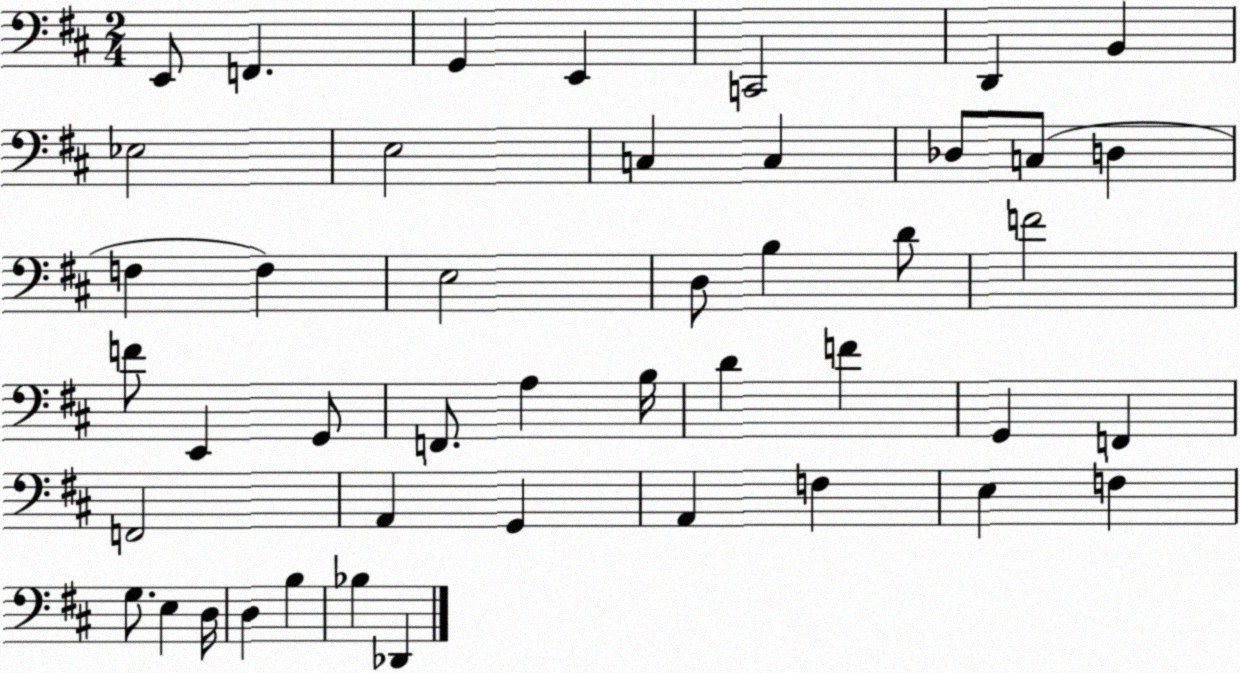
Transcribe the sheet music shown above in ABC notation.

X:1
T:
M:2/4
L:1/8
K:D clef=bass
E,, =F,,3 | G,,2 E,,2 | =C,,4 | D,,2 B,,2 |
_E,4 | E,4 | =C,2 =C,2 | _D, (=C, =D,2 |
=F,2 =F,2) | E,4 | D, B,2 D | =F4 |
=F E,,2 G,, | =F,,3/2 A,2 B,/2 | D2 =F2 | G,,2 =F,,2 |
=F,,4 | A,,2 G,,2 | A,,2 =F,2 | E,2 =F,2 |
G,3/2 E,2 D,/2 | D,2 B,2 | _B,2 _D,,2 |]